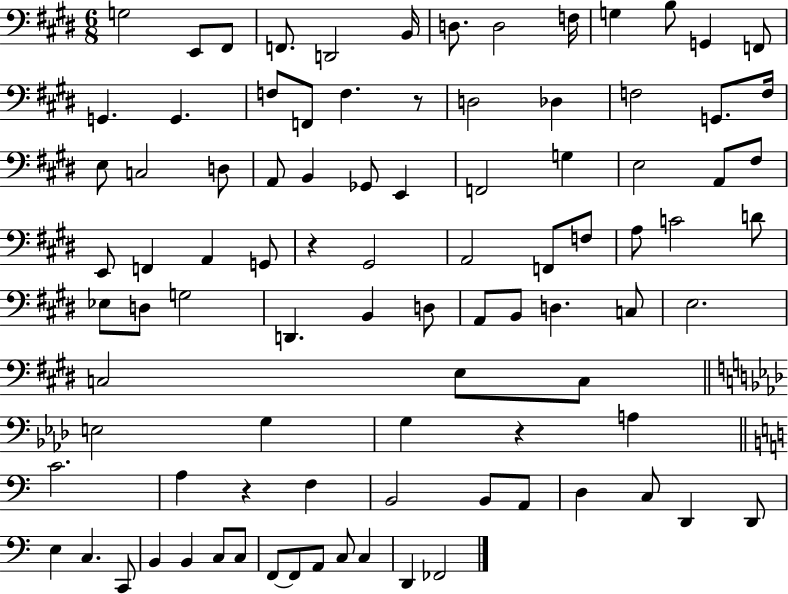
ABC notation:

X:1
T:
M:6/8
L:1/8
K:E clef=bass
=G,4 E,, F,, | =F,,3/2 =D,,4 B,,/2 | =D,3/2 =D,4 =F,/2 | =G,2 B, =G,,2 =F,, |
=G,,3 =G,,3 | =F, =F,, =F,3 z | =D,4 _D,2 | =F,4 =G,,3/2 =F,/2 |
E, =C,4 =D, | A,, B,,2 _G,, E,,2 | =F,,4 =G,2 | E,4 A,, F, |
E,, =F,,2 A,,2 =G,, | z2 G,,4 | A,,4 =F,, =F, | A, =C4 =D |
_E, =D, =G,4 | =D,,3 B,,2 =D, | A,, B,, =D,3 =C, | E,6 |
=C,4 E, =C, ||
K:Fm clef=bass
=E,4 G,2 | G,2 z2 =A,2 ||
K:Am clef=bass
C6 | A,2 z2 F,2 | B,,4 B,, A,, | D,2 C, D,,2 D,, |
E,2 C,3 C,, | B,,2 B,,2 C, C, | F,,- F,, A,, C, C,2 | D,,2 _F,,4 |]